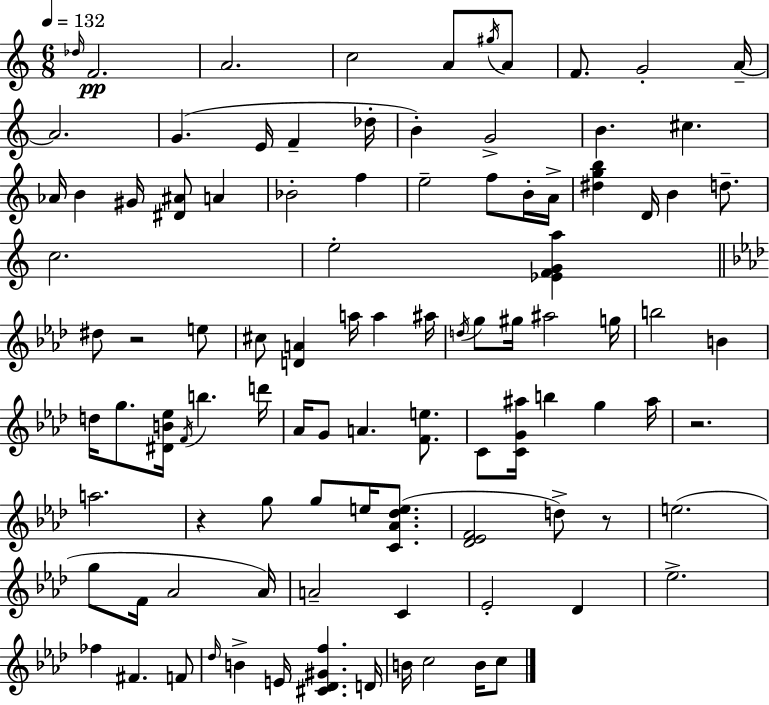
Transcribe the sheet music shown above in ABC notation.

X:1
T:
M:6/8
L:1/8
Q:1/4=132
K:Am
{_d/2} !pp!F6 | A6 | c4 A {/^g/2} A | F3/2 .G4 !tenuto!A/2- |
A6 | (G3 E/2 !tenuto!F2 ._d/2 | .B2) !accent!G4 | B3 ^c3 |
_A/2 B2 ^G/2 [^D^A] =A2 | ._B4 f2 | !tenuto!e4 f .B/2 !accent!A/2 | [^dgb]2 =D/2 B2 !tenuto!=d3/2 |
c6 | .e4 [_EFGa]2 ||
K:Ab
^d z4 =e | ^c [=D=A]2 =a/2 =a2 ^a/2 | {/=d/2} g ^g/2 ^a4 =g/2 | =b4 =B2 |
=d/2 g3/2 [^D=Be]/2 {/F/2} =b3 =d'/2 | A/2 G =A3 [F=e]3/2 | C [CG^a]/2 =b2 g2 ^a/2 | z6 |
=a6 | z2 g g =e/2 ([CAd=e]3/2 | [DEF]4 !accent!=d) z | (=e6 |
g F/2 A4 A/2) | !tenuto!=A4 C2 | .E4 D2 | !accent!e6 |
_f2 ^F3 =F | {d/2} !accent!=B2 =E/2 [^CD^Gf]3 =D/2 | =B/2 c4 =B/2 c |]